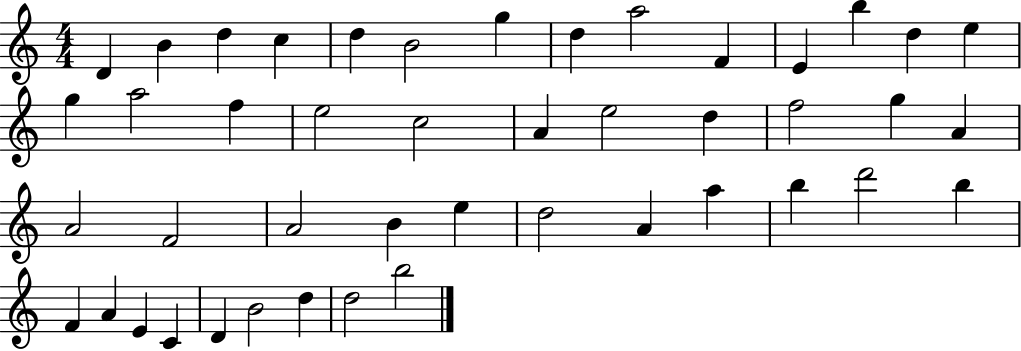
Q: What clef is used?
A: treble